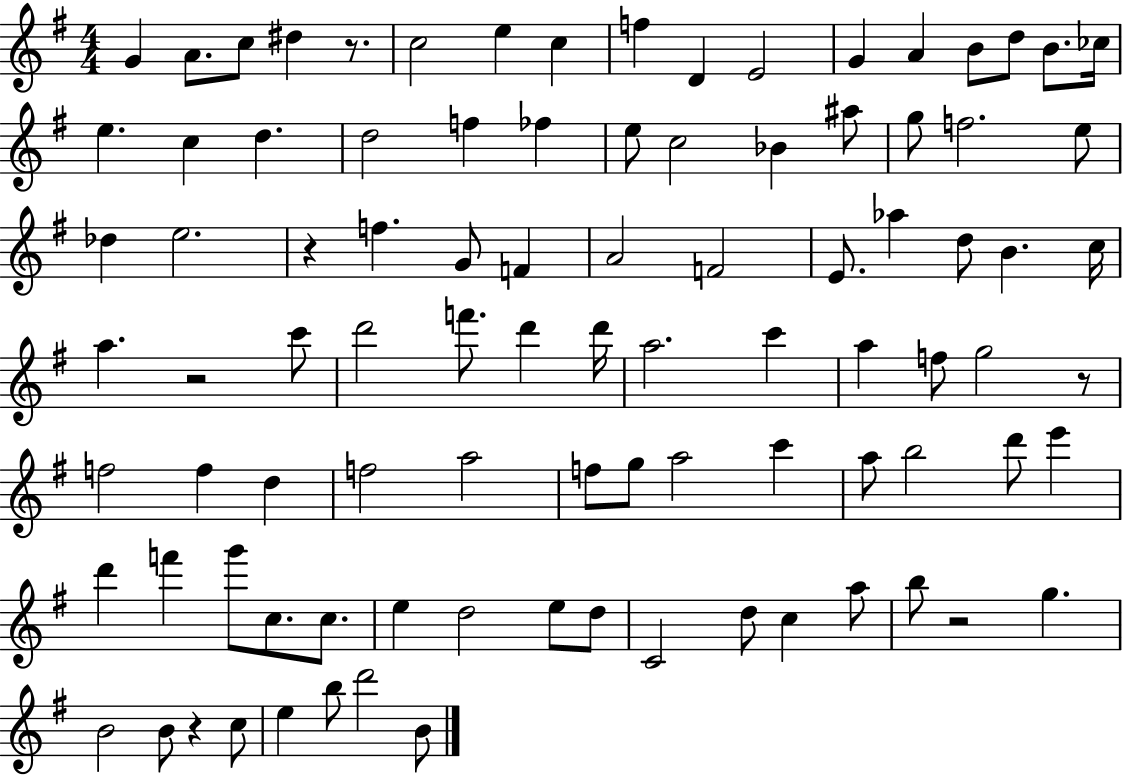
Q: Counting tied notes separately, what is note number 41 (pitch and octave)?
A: C5